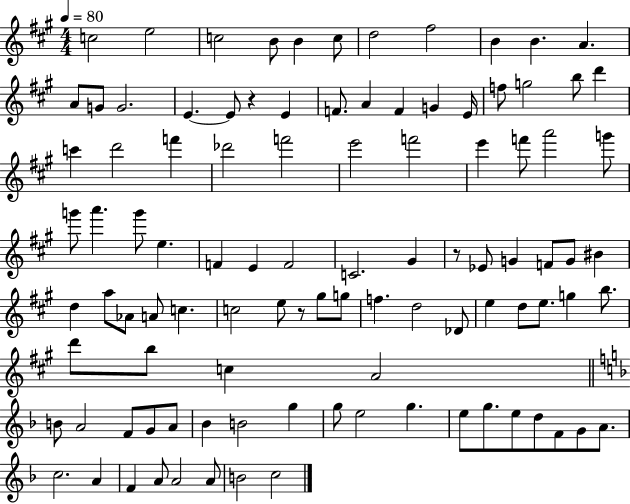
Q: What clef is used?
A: treble